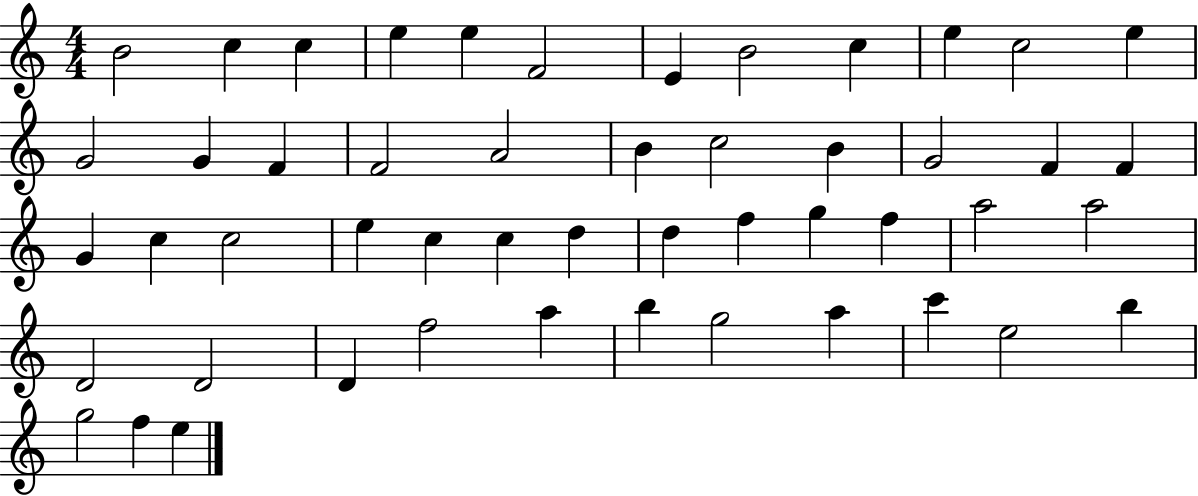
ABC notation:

X:1
T:
M:4/4
L:1/8
K:C
B4 c2 c2 | e2 e2 F4 | E2 B4 c2 | e2 c4 e2 |
G4 G2 F2 | F4 A4 | B2 c4 B2 | G4 F2 F2 |
G2 c2 c4 | e2 c2 c2 d2 | d2 f2 g2 f2 | a4 a4 |
D4 D4 | D2 f4 a2 | b2 g4 a2 | c'2 e4 b2 |
g4 f2 e2 |]